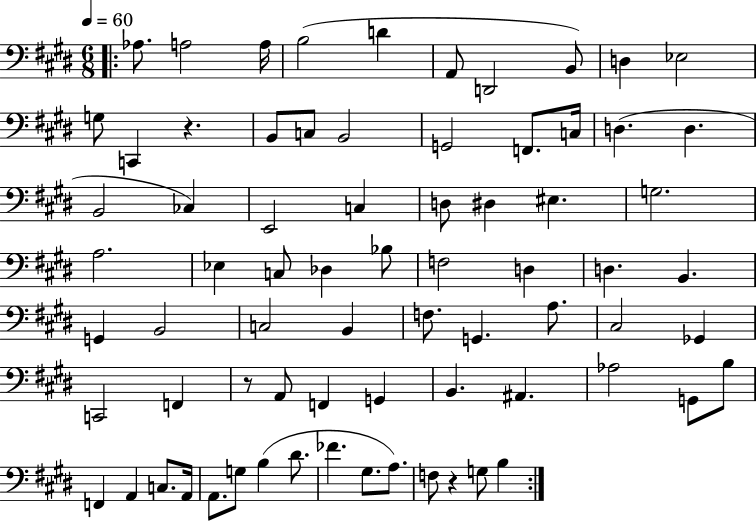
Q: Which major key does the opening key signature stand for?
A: E major